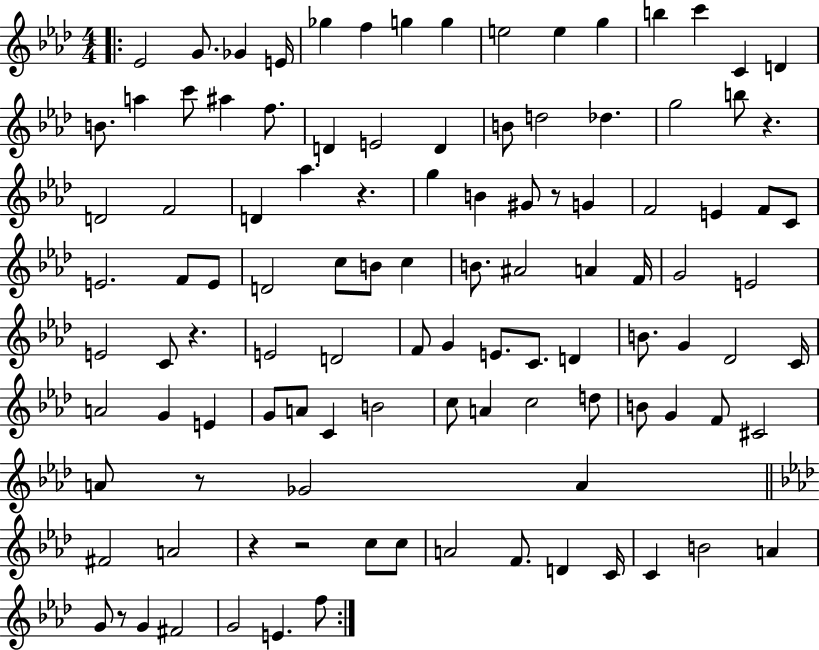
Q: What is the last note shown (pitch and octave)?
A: F5